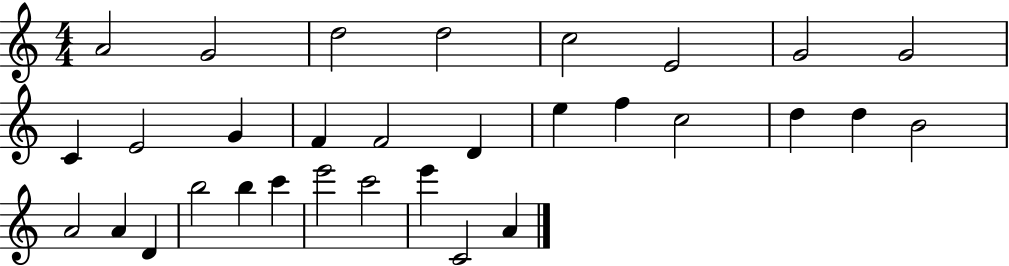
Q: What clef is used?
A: treble